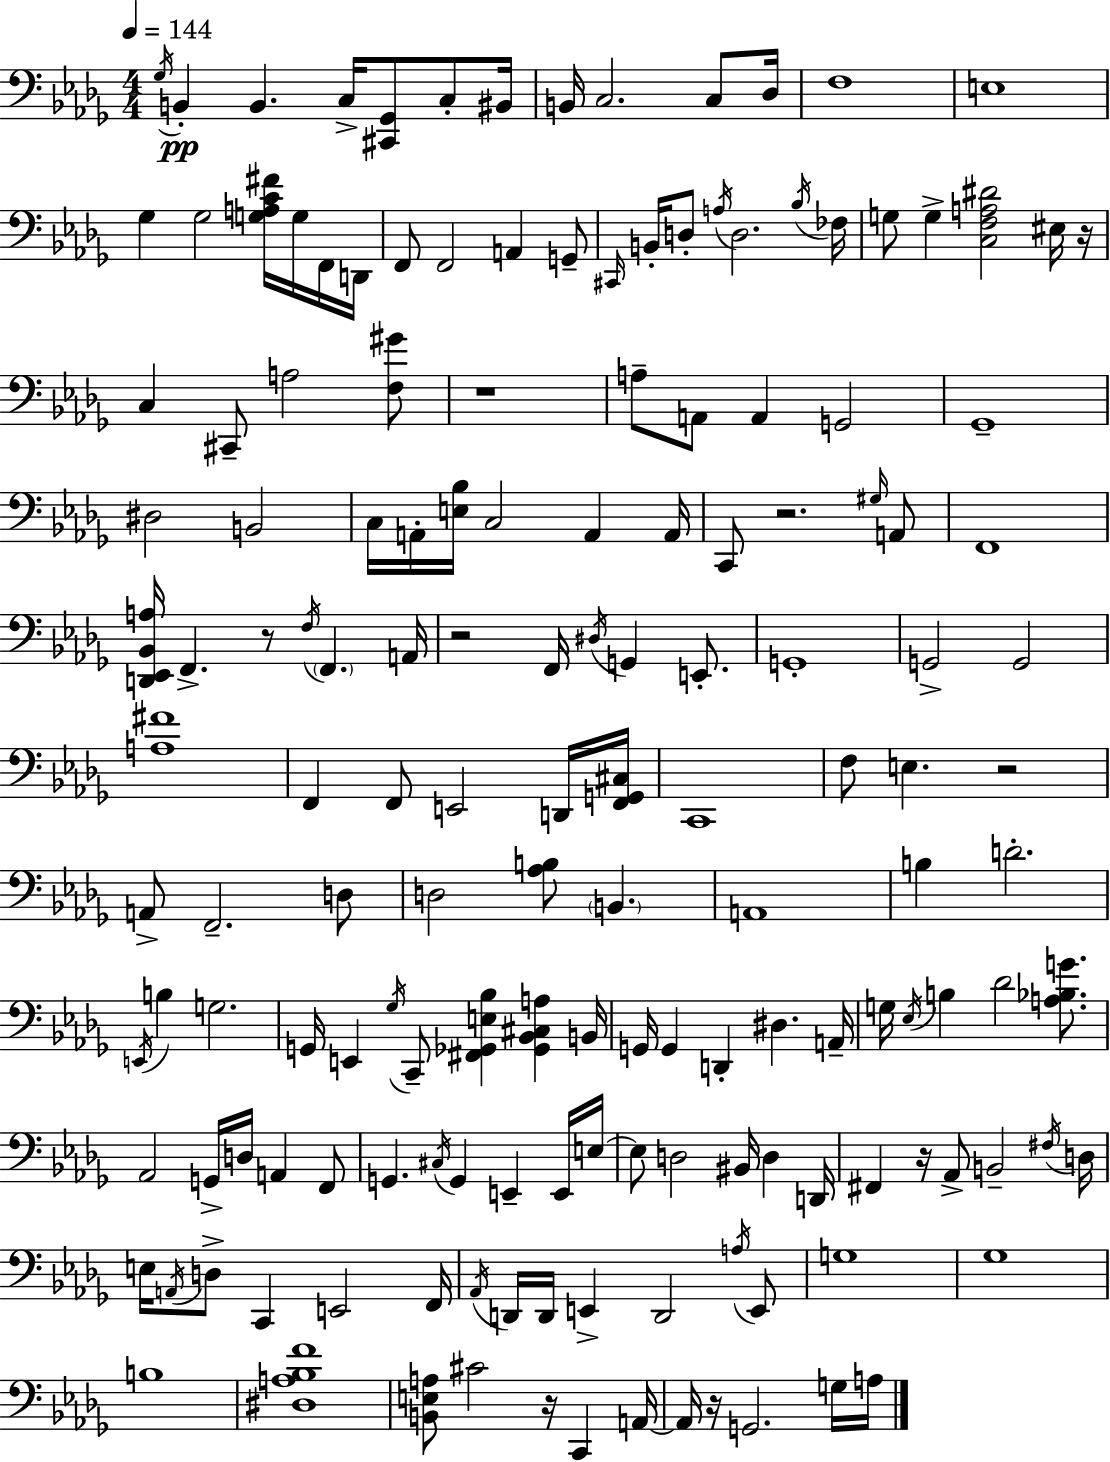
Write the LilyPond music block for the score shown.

{
  \clef bass
  \numericTimeSignature
  \time 4/4
  \key bes \minor
  \tempo 4 = 144
  \acciaccatura { ges16 }\pp b,4-. b,4. c16-> <cis, ges,>8 c8-. bis,16 | b,16 c2. c8 des16 | f1 | e1 | \break ges4 ges2 <g a c' fis'>16 g16 f,16 d,16 | f,8 f,2 a,4 g,8-- | \grace { cis,16 } b,16-. d8-. \acciaccatura { a16 } d2. \acciaccatura { bes16 } fes16 | g8 g4-> <c f a dis'>2 eis16 r16 | \break c4 cis,8-- a2 <f gis'>8 | r1 | a8-- a,8 a,4 g,2 | ges,1-- | \break dis2 b,2 | c16 a,16-. <e bes>16 c2 a,4 a,16 | c,8 r2. \grace { gis16 } a,8 | f,1 | \break <d, ees, bes, a>16 f,4.-> r8 \acciaccatura { f16 } \parenthesize f,4. a,16 | r2 f,16 \acciaccatura { dis16 } g,4 e,8.-. | g,1-. | g,2-> g,2 | \break <a fis'>1 | f,4 f,8 e,2 d,16 <f, g, cis>16 | c,1 | f8 e4. r2 | \break a,8-> f,2.-- d8 | d2 <aes b>8 \parenthesize b,4. | a,1 | b4 d'2.-. | \break \acciaccatura { e,16 } b4 g2. | g,16 e,4 \acciaccatura { ges16 } c,8-- <fis, ges, e bes>4 <ges, bes, cis a>4 b,16 | g,16 g,4 d,4-. dis4. a,16-- | g16 \acciaccatura { ees16 } b4 des'2 <a bes g'>8. | \break aes,2 g,16-> d16 a,4 f,8 | g,4. \acciaccatura { cis16 } g,4 e,4-- e,16 e16~ | e8 d2 bis,16 d4 d,16 | fis,4 r16 aes,8-> b,2-- \acciaccatura { fis16 } d16 | \break e16 \acciaccatura { a,16 } d8-> c,4 e,2 f,16 | \acciaccatura { aes,16 } d,16 d,16 e,4-> d,2 \acciaccatura { a16 } e,8 | g1 | ges1 | \break b1 | <dis a bes f'>1 | <b, e a>8 cis'2 r16 c,4 a,16~ | a,16 r16 g,2. g16 a16 | \break \bar "|."
}